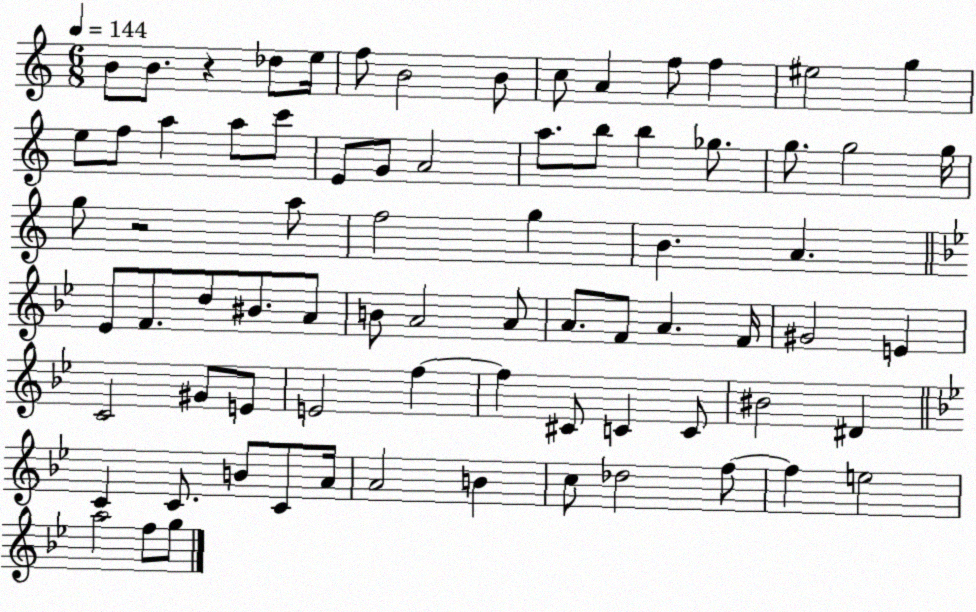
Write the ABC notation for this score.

X:1
T:
M:6/8
L:1/8
Q:1/4=144
K:C
B B3/2 z2 _d e/2 | f B4 B | c A2 f f2 | ^e4 g2 |
e f a2 a c' | E G A4 | a3/2 b b2 _g3/2 | g3/2 g4 g/2 |
g z4 a | f4 g2 | B3 A3 ||
K:Gm
E F3/2 d ^B3/2 A | =B A4 A | A3/2 F A3 F/2 | ^G4 =E2 |
C4 ^G =E | =E4 f2- | f2 ^C =C2 =C | ^B4 ^D2 ||
K:Gm
C2 C3/2 =B C A/2 | A4 =B2 | c _d4 f- | f2 =e4 |
a4 f g |]